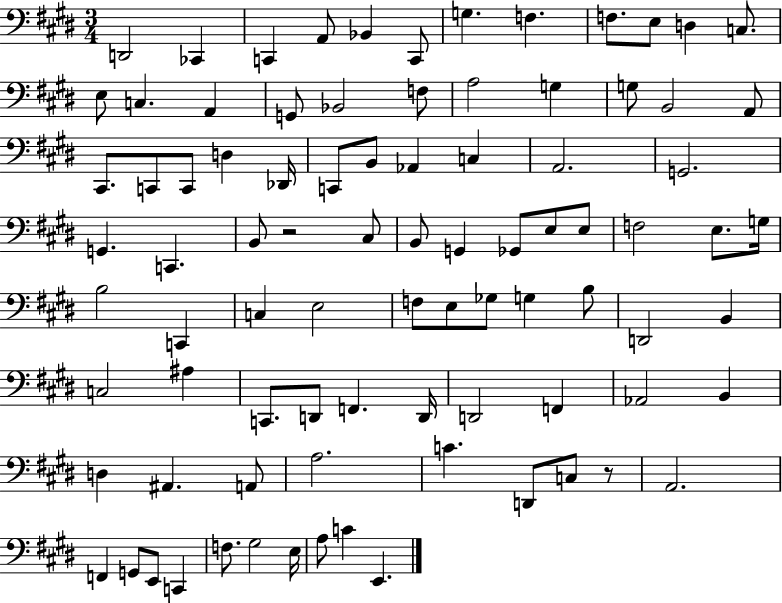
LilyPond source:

{
  \clef bass
  \numericTimeSignature
  \time 3/4
  \key e \major
  d,2 ces,4 | c,4 a,8 bes,4 c,8 | g4. f4. | f8. e8 d4 c8. | \break e8 c4. a,4 | g,8 bes,2 f8 | a2 g4 | g8 b,2 a,8 | \break cis,8. c,8 c,8 d4 des,16 | c,8 b,8 aes,4 c4 | a,2. | g,2. | \break g,4. c,4. | b,8 r2 cis8 | b,8 g,4 ges,8 e8 e8 | f2 e8. g16 | \break b2 c,4 | c4 e2 | f8 e8 ges8 g4 b8 | d,2 b,4 | \break c2 ais4 | c,8. d,8 f,4. d,16 | d,2 f,4 | aes,2 b,4 | \break d4 ais,4. a,8 | a2. | c'4. d,8 c8 r8 | a,2. | \break f,4 g,8 e,8 c,4 | f8. gis2 e16 | a8 c'4 e,4. | \bar "|."
}